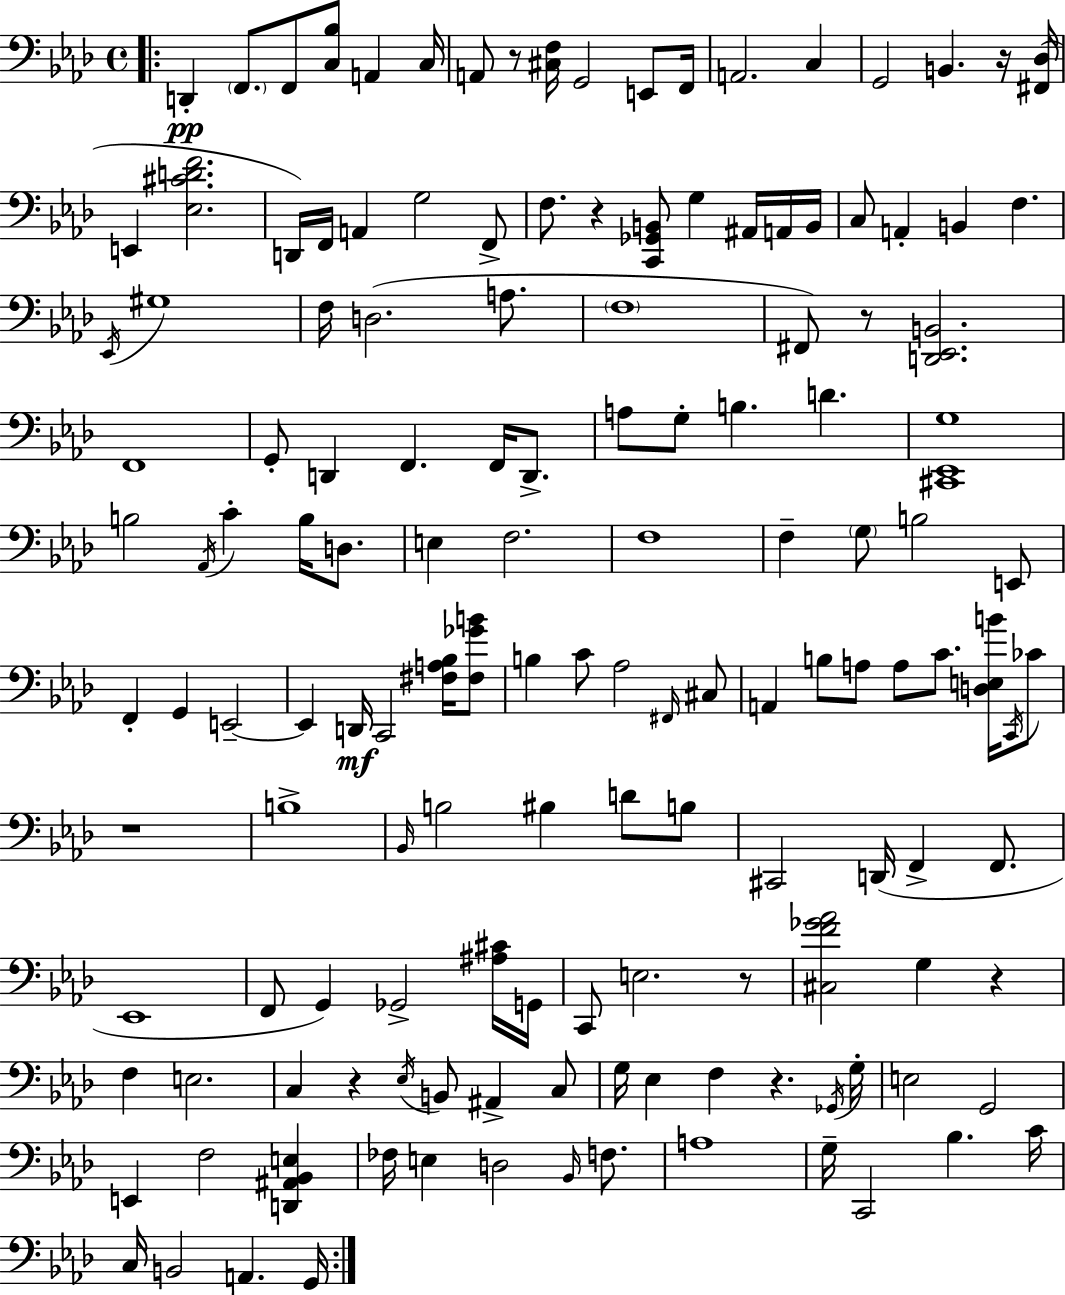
D2/q F2/e. F2/e [C3,Bb3]/e A2/q C3/s A2/e R/e [C#3,F3]/s G2/h E2/e F2/s A2/h. C3/q G2/h B2/q. R/s [F#2,Db3]/s E2/q [Eb3,C#4,D4,F4]/h. D2/s F2/s A2/q G3/h F2/e F3/e. R/q [C2,Gb2,B2]/e G3/q A#2/s A2/s B2/s C3/e A2/q B2/q F3/q. {Eb2/s} G#3/w F3/s D3/h. A3/e. F3/w F#2/e R/e [D2,Eb2,B2]/h. F2/w G2/e D2/q F2/q. F2/s D2/e. A3/e G3/e B3/q. D4/q. [C#2,Eb2,G3]/w B3/h {Ab2/s} C4/q B3/s D3/e. E3/q F3/h. F3/w F3/q G3/e B3/h E2/e F2/q G2/q E2/h E2/q D2/s C2/h [F#3,A3,Bb3]/s [F#3,Gb4,B4]/e B3/q C4/e Ab3/h {F#2/s} C#3/e A2/q B3/e A3/e A3/e C4/e. [D3,E3,B4]/s {C2/s} Cb4/e R/w B3/w {Bb2/s} B3/h B#3/q D4/e B3/e C#2/h D2/s F2/q F2/e. Eb2/w F2/e G2/q Gb2/h [A#3,C#4]/s G2/s C2/e E3/h. R/e [C#3,F4,Gb4,Ab4]/h G3/q R/q F3/q E3/h. C3/q R/q {Eb3/s} B2/e A#2/q C3/e G3/s Eb3/q F3/q R/q. {Gb2/s} G3/s E3/h G2/h E2/q F3/h [D2,A#2,Bb2,E3]/q Fb3/s E3/q D3/h {Bb2/s} F3/e. A3/w G3/s C2/h Bb3/q. C4/s C3/s B2/h A2/q. G2/s